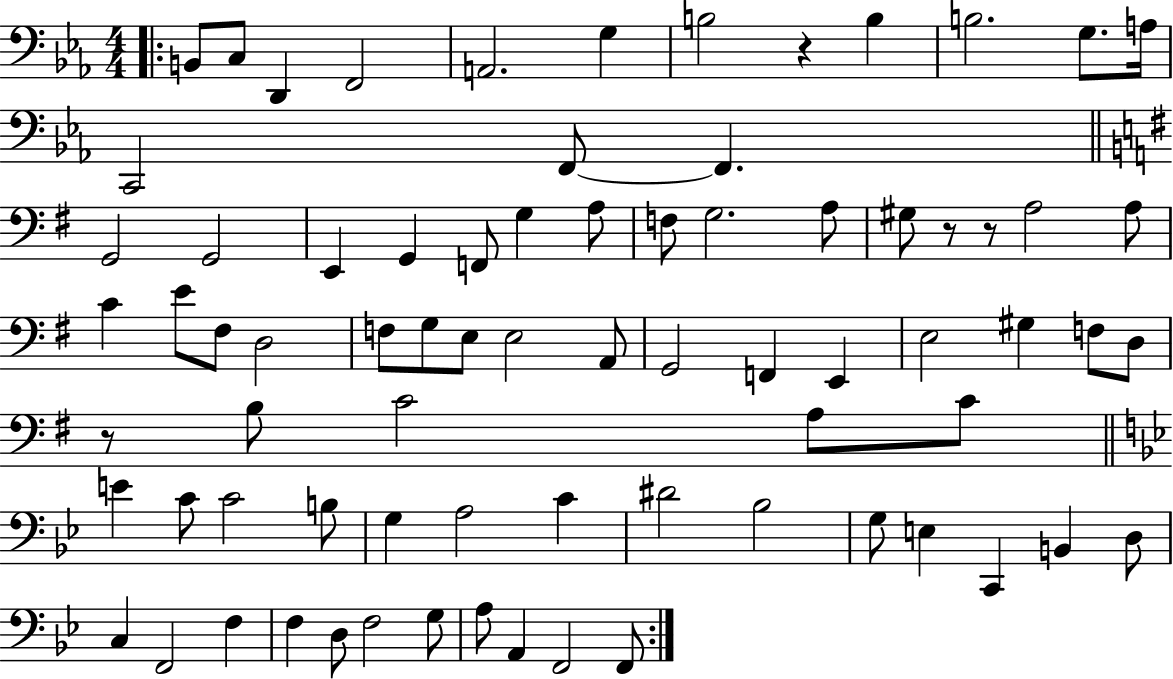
{
  \clef bass
  \numericTimeSignature
  \time 4/4
  \key ees \major
  \repeat volta 2 { \bar ".|:" b,8 c8 d,4 f,2 | a,2. g4 | b2 r4 b4 | b2. g8. a16 | \break c,2 f,8~ f,4. | \bar "||" \break \key e \minor g,2 g,2 | e,4 g,4 f,8 g4 a8 | f8 g2. a8 | gis8 r8 r8 a2 a8 | \break c'4 e'8 fis8 d2 | f8 g8 e8 e2 a,8 | g,2 f,4 e,4 | e2 gis4 f8 d8 | \break r8 b8 c'2 a8 c'8 | \bar "||" \break \key bes \major e'4 c'8 c'2 b8 | g4 a2 c'4 | dis'2 bes2 | g8 e4 c,4 b,4 d8 | \break c4 f,2 f4 | f4 d8 f2 g8 | a8 a,4 f,2 f,8 | }
}